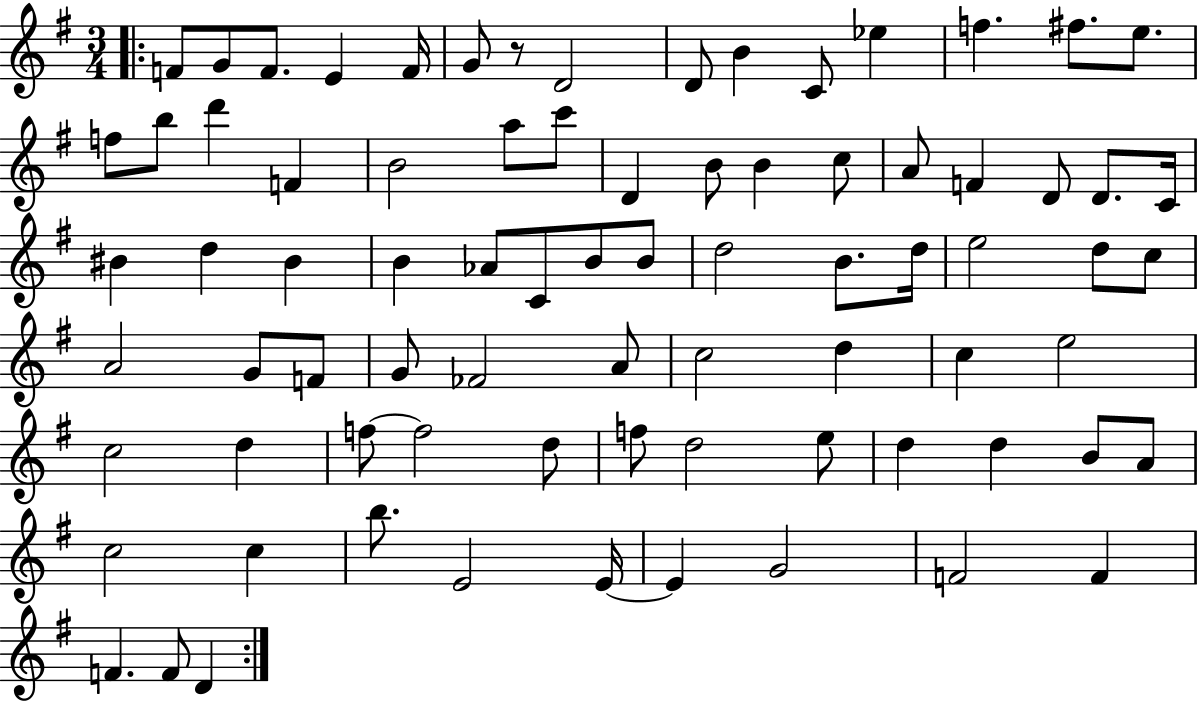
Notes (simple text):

F4/e G4/e F4/e. E4/q F4/s G4/e R/e D4/h D4/e B4/q C4/e Eb5/q F5/q. F#5/e. E5/e. F5/e B5/e D6/q F4/q B4/h A5/e C6/e D4/q B4/e B4/q C5/e A4/e F4/q D4/e D4/e. C4/s B#4/q D5/q B#4/q B4/q Ab4/e C4/e B4/e B4/e D5/h B4/e. D5/s E5/h D5/e C5/e A4/h G4/e F4/e G4/e Fb4/h A4/e C5/h D5/q C5/q E5/h C5/h D5/q F5/e F5/h D5/e F5/e D5/h E5/e D5/q D5/q B4/e A4/e C5/h C5/q B5/e. E4/h E4/s E4/q G4/h F4/h F4/q F4/q. F4/e D4/q